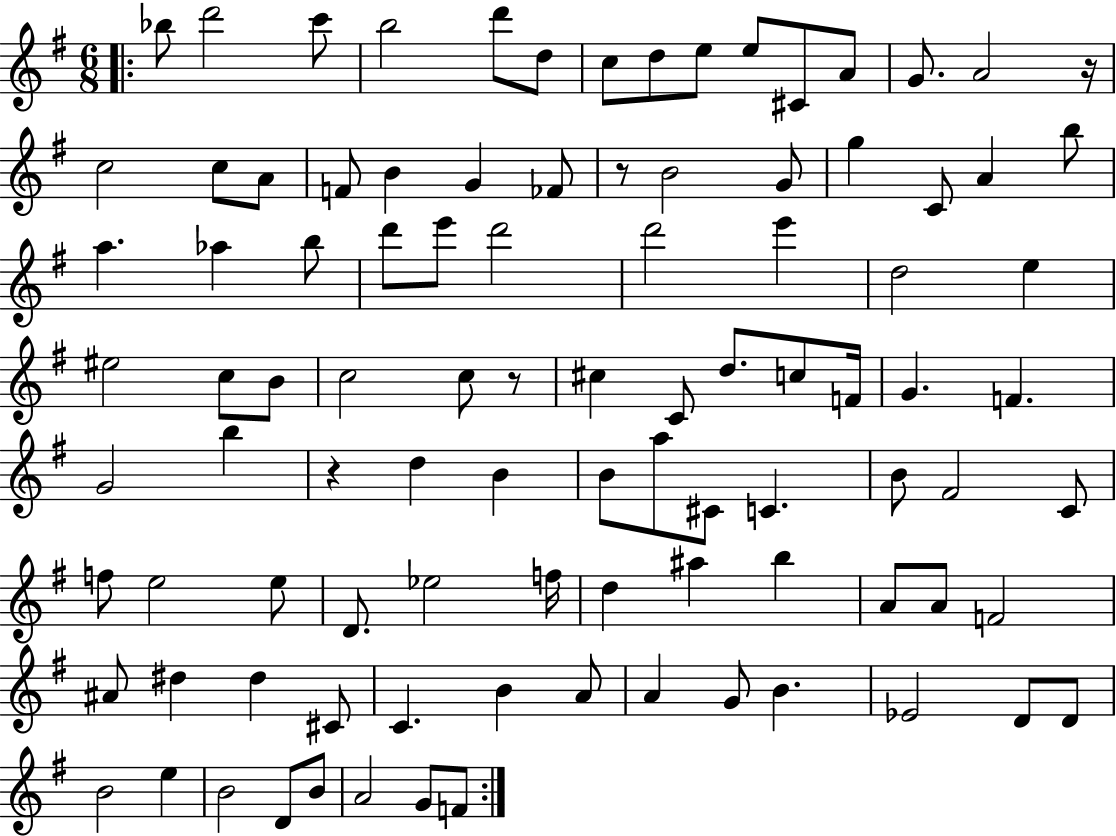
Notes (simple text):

Bb5/e D6/h C6/e B5/h D6/e D5/e C5/e D5/e E5/e E5/e C#4/e A4/e G4/e. A4/h R/s C5/h C5/e A4/e F4/e B4/q G4/q Fb4/e R/e B4/h G4/e G5/q C4/e A4/q B5/e A5/q. Ab5/q B5/e D6/e E6/e D6/h D6/h E6/q D5/h E5/q E#5/h C5/e B4/e C5/h C5/e R/e C#5/q C4/e D5/e. C5/e F4/s G4/q. F4/q. G4/h B5/q R/q D5/q B4/q B4/e A5/e C#4/e C4/q. B4/e F#4/h C4/e F5/e E5/h E5/e D4/e. Eb5/h F5/s D5/q A#5/q B5/q A4/e A4/e F4/h A#4/e D#5/q D#5/q C#4/e C4/q. B4/q A4/e A4/q G4/e B4/q. Eb4/h D4/e D4/e B4/h E5/q B4/h D4/e B4/e A4/h G4/e F4/e